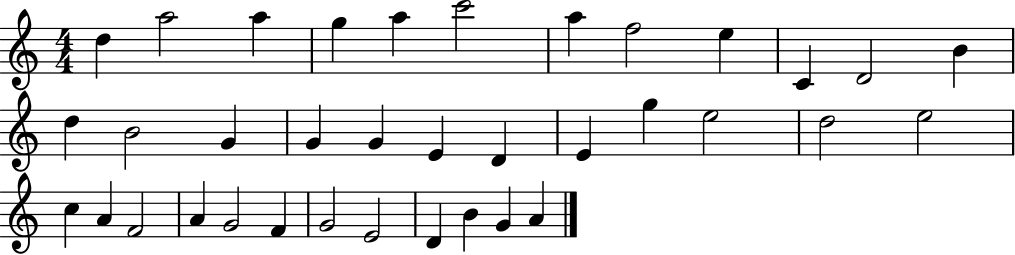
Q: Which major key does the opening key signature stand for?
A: C major